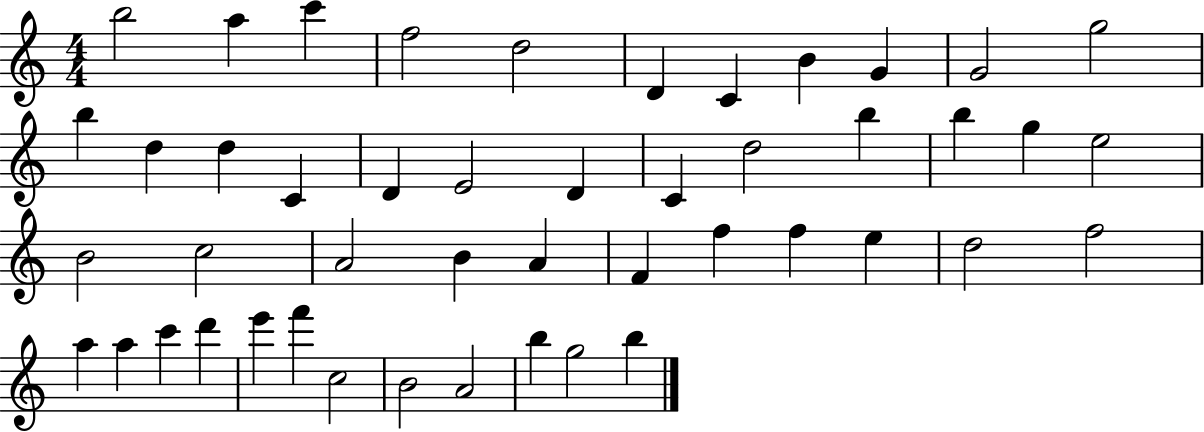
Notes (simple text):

B5/h A5/q C6/q F5/h D5/h D4/q C4/q B4/q G4/q G4/h G5/h B5/q D5/q D5/q C4/q D4/q E4/h D4/q C4/q D5/h B5/q B5/q G5/q E5/h B4/h C5/h A4/h B4/q A4/q F4/q F5/q F5/q E5/q D5/h F5/h A5/q A5/q C6/q D6/q E6/q F6/q C5/h B4/h A4/h B5/q G5/h B5/q